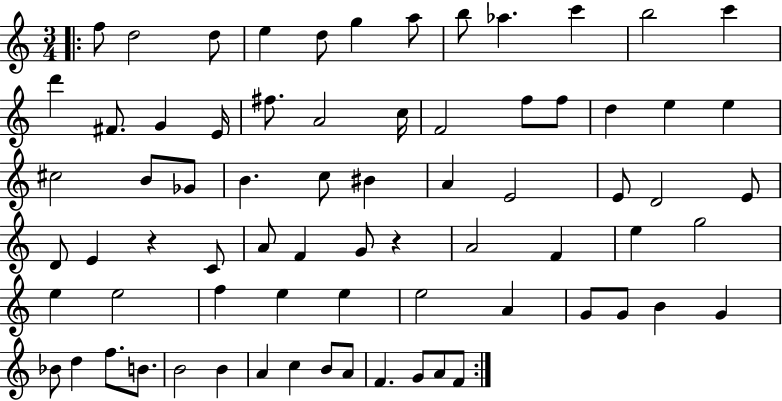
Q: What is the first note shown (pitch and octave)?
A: F5